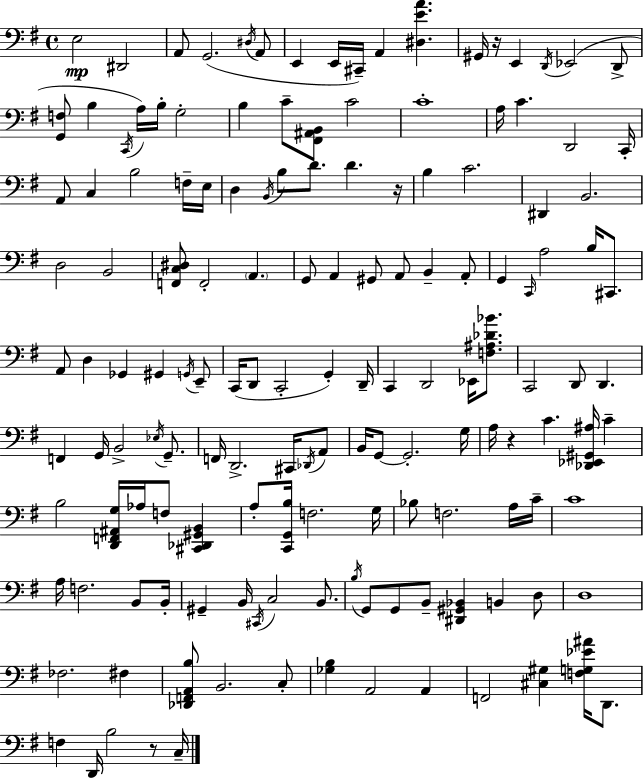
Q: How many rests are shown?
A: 4